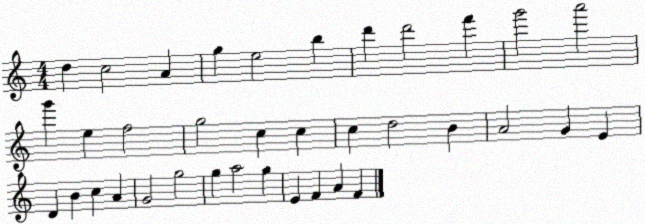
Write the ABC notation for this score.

X:1
T:
M:4/4
L:1/8
K:C
d2 c4 A2 | g2 e4 b2 | d'2 d'4 f'2 | g'4 a'4 |
g'2 e2 f4 | g4 c2 c2 | c2 d4 B2 | A4 G2 E2 |
D2 B2 c2 A2 | G4 g4 | g2 a4 g2 | E2 F2 A2 F2 |]